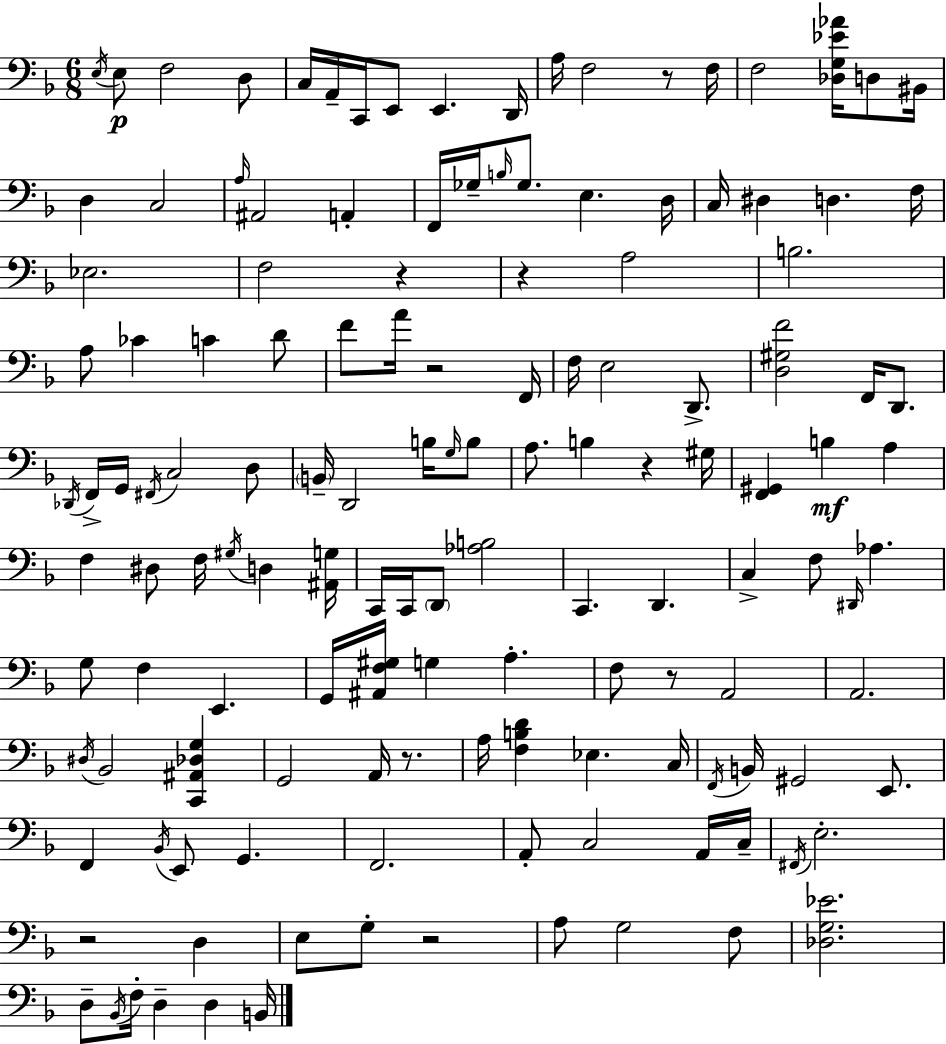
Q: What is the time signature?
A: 6/8